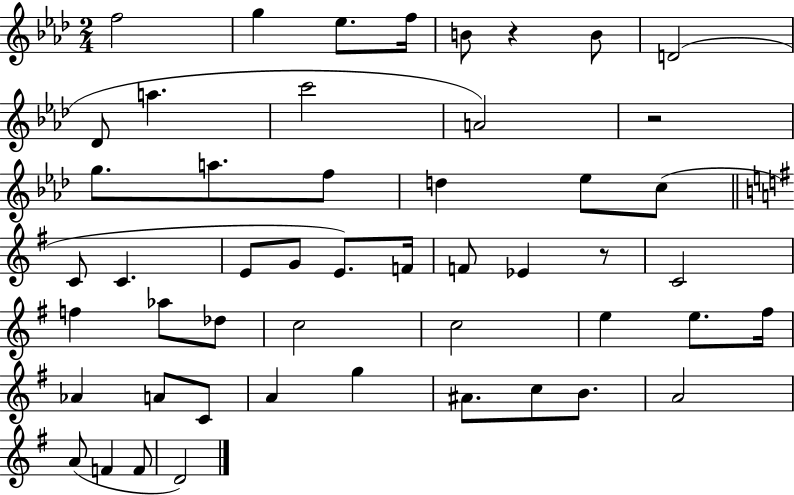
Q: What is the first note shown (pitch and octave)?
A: F5